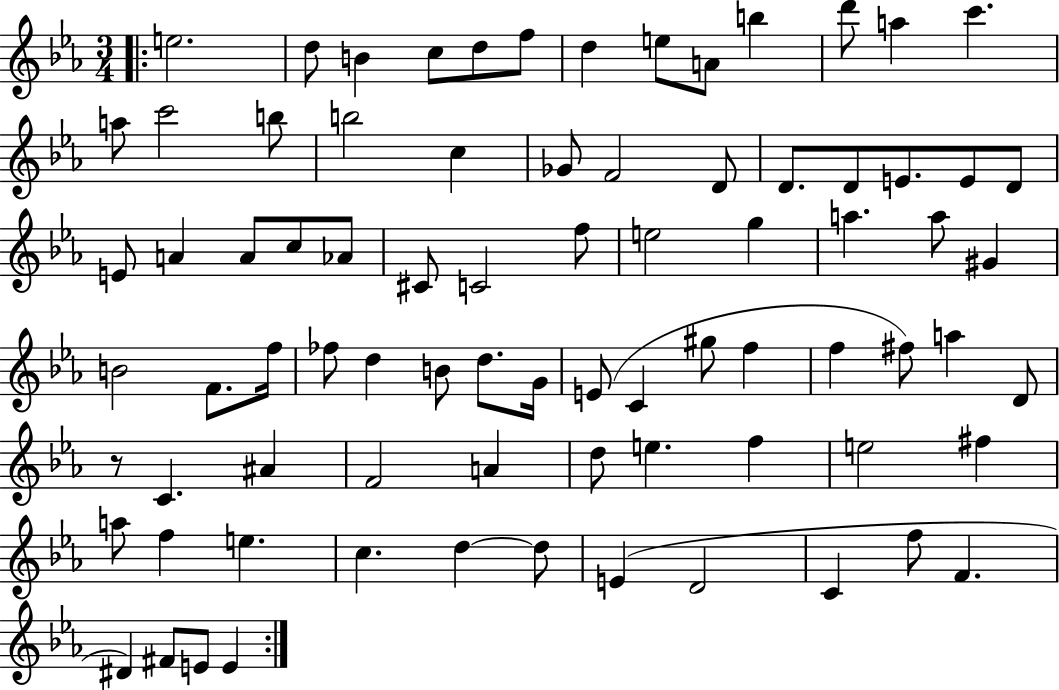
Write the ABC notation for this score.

X:1
T:
M:3/4
L:1/8
K:Eb
|: =e6 | d =B2 c d f | d2 =e =A =b2 | d' =a2 c'3 |
=a c'4 =b | =b4 c2 | _G F4 D | D3/2 D =E3/2 =E D |
=E =A2 =A c _A | ^C =C4 f | =e4 g2 | =a3 =a ^G2 |
=B4 F3/2 f/2 | _f d2 =B d3/2 G/2 | (=E C2 ^g f2 | f2 ^f) =a2 D |
z C3 ^A2 | F4 =A2 | d =e3 f2 | =e4 ^f2 |
=a f2 =e3 | c3 d2- d | (=E2 D4 | C2 f F3 |
^D2) ^F =E =E2 :|